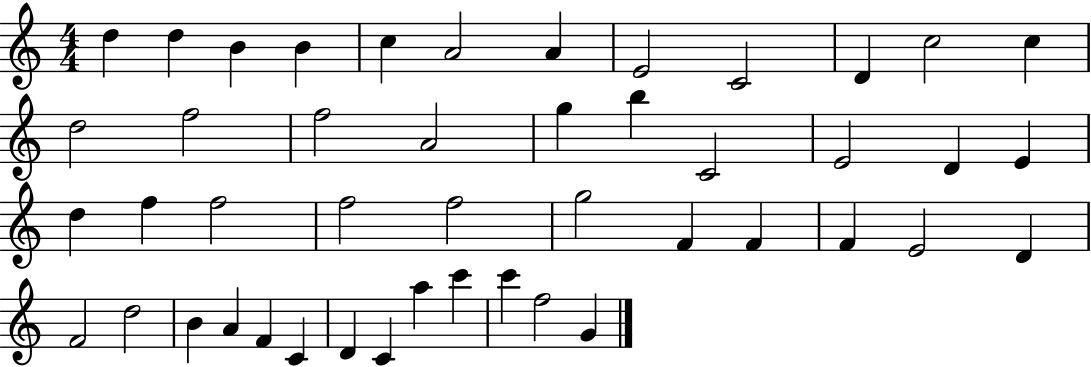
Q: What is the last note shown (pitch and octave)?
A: G4